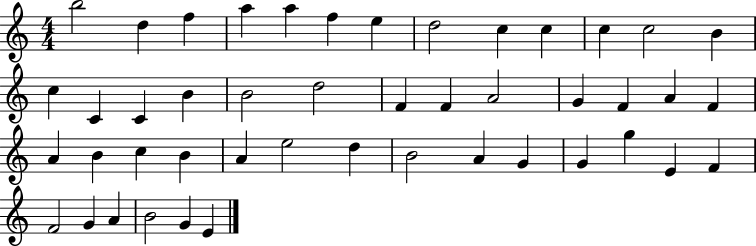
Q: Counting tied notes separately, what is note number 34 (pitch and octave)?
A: B4